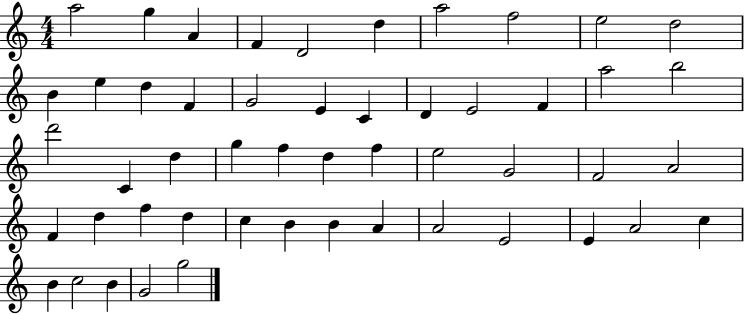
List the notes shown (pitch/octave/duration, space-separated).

A5/h G5/q A4/q F4/q D4/h D5/q A5/h F5/h E5/h D5/h B4/q E5/q D5/q F4/q G4/h E4/q C4/q D4/q E4/h F4/q A5/h B5/h D6/h C4/q D5/q G5/q F5/q D5/q F5/q E5/h G4/h F4/h A4/h F4/q D5/q F5/q D5/q C5/q B4/q B4/q A4/q A4/h E4/h E4/q A4/h C5/q B4/q C5/h B4/q G4/h G5/h